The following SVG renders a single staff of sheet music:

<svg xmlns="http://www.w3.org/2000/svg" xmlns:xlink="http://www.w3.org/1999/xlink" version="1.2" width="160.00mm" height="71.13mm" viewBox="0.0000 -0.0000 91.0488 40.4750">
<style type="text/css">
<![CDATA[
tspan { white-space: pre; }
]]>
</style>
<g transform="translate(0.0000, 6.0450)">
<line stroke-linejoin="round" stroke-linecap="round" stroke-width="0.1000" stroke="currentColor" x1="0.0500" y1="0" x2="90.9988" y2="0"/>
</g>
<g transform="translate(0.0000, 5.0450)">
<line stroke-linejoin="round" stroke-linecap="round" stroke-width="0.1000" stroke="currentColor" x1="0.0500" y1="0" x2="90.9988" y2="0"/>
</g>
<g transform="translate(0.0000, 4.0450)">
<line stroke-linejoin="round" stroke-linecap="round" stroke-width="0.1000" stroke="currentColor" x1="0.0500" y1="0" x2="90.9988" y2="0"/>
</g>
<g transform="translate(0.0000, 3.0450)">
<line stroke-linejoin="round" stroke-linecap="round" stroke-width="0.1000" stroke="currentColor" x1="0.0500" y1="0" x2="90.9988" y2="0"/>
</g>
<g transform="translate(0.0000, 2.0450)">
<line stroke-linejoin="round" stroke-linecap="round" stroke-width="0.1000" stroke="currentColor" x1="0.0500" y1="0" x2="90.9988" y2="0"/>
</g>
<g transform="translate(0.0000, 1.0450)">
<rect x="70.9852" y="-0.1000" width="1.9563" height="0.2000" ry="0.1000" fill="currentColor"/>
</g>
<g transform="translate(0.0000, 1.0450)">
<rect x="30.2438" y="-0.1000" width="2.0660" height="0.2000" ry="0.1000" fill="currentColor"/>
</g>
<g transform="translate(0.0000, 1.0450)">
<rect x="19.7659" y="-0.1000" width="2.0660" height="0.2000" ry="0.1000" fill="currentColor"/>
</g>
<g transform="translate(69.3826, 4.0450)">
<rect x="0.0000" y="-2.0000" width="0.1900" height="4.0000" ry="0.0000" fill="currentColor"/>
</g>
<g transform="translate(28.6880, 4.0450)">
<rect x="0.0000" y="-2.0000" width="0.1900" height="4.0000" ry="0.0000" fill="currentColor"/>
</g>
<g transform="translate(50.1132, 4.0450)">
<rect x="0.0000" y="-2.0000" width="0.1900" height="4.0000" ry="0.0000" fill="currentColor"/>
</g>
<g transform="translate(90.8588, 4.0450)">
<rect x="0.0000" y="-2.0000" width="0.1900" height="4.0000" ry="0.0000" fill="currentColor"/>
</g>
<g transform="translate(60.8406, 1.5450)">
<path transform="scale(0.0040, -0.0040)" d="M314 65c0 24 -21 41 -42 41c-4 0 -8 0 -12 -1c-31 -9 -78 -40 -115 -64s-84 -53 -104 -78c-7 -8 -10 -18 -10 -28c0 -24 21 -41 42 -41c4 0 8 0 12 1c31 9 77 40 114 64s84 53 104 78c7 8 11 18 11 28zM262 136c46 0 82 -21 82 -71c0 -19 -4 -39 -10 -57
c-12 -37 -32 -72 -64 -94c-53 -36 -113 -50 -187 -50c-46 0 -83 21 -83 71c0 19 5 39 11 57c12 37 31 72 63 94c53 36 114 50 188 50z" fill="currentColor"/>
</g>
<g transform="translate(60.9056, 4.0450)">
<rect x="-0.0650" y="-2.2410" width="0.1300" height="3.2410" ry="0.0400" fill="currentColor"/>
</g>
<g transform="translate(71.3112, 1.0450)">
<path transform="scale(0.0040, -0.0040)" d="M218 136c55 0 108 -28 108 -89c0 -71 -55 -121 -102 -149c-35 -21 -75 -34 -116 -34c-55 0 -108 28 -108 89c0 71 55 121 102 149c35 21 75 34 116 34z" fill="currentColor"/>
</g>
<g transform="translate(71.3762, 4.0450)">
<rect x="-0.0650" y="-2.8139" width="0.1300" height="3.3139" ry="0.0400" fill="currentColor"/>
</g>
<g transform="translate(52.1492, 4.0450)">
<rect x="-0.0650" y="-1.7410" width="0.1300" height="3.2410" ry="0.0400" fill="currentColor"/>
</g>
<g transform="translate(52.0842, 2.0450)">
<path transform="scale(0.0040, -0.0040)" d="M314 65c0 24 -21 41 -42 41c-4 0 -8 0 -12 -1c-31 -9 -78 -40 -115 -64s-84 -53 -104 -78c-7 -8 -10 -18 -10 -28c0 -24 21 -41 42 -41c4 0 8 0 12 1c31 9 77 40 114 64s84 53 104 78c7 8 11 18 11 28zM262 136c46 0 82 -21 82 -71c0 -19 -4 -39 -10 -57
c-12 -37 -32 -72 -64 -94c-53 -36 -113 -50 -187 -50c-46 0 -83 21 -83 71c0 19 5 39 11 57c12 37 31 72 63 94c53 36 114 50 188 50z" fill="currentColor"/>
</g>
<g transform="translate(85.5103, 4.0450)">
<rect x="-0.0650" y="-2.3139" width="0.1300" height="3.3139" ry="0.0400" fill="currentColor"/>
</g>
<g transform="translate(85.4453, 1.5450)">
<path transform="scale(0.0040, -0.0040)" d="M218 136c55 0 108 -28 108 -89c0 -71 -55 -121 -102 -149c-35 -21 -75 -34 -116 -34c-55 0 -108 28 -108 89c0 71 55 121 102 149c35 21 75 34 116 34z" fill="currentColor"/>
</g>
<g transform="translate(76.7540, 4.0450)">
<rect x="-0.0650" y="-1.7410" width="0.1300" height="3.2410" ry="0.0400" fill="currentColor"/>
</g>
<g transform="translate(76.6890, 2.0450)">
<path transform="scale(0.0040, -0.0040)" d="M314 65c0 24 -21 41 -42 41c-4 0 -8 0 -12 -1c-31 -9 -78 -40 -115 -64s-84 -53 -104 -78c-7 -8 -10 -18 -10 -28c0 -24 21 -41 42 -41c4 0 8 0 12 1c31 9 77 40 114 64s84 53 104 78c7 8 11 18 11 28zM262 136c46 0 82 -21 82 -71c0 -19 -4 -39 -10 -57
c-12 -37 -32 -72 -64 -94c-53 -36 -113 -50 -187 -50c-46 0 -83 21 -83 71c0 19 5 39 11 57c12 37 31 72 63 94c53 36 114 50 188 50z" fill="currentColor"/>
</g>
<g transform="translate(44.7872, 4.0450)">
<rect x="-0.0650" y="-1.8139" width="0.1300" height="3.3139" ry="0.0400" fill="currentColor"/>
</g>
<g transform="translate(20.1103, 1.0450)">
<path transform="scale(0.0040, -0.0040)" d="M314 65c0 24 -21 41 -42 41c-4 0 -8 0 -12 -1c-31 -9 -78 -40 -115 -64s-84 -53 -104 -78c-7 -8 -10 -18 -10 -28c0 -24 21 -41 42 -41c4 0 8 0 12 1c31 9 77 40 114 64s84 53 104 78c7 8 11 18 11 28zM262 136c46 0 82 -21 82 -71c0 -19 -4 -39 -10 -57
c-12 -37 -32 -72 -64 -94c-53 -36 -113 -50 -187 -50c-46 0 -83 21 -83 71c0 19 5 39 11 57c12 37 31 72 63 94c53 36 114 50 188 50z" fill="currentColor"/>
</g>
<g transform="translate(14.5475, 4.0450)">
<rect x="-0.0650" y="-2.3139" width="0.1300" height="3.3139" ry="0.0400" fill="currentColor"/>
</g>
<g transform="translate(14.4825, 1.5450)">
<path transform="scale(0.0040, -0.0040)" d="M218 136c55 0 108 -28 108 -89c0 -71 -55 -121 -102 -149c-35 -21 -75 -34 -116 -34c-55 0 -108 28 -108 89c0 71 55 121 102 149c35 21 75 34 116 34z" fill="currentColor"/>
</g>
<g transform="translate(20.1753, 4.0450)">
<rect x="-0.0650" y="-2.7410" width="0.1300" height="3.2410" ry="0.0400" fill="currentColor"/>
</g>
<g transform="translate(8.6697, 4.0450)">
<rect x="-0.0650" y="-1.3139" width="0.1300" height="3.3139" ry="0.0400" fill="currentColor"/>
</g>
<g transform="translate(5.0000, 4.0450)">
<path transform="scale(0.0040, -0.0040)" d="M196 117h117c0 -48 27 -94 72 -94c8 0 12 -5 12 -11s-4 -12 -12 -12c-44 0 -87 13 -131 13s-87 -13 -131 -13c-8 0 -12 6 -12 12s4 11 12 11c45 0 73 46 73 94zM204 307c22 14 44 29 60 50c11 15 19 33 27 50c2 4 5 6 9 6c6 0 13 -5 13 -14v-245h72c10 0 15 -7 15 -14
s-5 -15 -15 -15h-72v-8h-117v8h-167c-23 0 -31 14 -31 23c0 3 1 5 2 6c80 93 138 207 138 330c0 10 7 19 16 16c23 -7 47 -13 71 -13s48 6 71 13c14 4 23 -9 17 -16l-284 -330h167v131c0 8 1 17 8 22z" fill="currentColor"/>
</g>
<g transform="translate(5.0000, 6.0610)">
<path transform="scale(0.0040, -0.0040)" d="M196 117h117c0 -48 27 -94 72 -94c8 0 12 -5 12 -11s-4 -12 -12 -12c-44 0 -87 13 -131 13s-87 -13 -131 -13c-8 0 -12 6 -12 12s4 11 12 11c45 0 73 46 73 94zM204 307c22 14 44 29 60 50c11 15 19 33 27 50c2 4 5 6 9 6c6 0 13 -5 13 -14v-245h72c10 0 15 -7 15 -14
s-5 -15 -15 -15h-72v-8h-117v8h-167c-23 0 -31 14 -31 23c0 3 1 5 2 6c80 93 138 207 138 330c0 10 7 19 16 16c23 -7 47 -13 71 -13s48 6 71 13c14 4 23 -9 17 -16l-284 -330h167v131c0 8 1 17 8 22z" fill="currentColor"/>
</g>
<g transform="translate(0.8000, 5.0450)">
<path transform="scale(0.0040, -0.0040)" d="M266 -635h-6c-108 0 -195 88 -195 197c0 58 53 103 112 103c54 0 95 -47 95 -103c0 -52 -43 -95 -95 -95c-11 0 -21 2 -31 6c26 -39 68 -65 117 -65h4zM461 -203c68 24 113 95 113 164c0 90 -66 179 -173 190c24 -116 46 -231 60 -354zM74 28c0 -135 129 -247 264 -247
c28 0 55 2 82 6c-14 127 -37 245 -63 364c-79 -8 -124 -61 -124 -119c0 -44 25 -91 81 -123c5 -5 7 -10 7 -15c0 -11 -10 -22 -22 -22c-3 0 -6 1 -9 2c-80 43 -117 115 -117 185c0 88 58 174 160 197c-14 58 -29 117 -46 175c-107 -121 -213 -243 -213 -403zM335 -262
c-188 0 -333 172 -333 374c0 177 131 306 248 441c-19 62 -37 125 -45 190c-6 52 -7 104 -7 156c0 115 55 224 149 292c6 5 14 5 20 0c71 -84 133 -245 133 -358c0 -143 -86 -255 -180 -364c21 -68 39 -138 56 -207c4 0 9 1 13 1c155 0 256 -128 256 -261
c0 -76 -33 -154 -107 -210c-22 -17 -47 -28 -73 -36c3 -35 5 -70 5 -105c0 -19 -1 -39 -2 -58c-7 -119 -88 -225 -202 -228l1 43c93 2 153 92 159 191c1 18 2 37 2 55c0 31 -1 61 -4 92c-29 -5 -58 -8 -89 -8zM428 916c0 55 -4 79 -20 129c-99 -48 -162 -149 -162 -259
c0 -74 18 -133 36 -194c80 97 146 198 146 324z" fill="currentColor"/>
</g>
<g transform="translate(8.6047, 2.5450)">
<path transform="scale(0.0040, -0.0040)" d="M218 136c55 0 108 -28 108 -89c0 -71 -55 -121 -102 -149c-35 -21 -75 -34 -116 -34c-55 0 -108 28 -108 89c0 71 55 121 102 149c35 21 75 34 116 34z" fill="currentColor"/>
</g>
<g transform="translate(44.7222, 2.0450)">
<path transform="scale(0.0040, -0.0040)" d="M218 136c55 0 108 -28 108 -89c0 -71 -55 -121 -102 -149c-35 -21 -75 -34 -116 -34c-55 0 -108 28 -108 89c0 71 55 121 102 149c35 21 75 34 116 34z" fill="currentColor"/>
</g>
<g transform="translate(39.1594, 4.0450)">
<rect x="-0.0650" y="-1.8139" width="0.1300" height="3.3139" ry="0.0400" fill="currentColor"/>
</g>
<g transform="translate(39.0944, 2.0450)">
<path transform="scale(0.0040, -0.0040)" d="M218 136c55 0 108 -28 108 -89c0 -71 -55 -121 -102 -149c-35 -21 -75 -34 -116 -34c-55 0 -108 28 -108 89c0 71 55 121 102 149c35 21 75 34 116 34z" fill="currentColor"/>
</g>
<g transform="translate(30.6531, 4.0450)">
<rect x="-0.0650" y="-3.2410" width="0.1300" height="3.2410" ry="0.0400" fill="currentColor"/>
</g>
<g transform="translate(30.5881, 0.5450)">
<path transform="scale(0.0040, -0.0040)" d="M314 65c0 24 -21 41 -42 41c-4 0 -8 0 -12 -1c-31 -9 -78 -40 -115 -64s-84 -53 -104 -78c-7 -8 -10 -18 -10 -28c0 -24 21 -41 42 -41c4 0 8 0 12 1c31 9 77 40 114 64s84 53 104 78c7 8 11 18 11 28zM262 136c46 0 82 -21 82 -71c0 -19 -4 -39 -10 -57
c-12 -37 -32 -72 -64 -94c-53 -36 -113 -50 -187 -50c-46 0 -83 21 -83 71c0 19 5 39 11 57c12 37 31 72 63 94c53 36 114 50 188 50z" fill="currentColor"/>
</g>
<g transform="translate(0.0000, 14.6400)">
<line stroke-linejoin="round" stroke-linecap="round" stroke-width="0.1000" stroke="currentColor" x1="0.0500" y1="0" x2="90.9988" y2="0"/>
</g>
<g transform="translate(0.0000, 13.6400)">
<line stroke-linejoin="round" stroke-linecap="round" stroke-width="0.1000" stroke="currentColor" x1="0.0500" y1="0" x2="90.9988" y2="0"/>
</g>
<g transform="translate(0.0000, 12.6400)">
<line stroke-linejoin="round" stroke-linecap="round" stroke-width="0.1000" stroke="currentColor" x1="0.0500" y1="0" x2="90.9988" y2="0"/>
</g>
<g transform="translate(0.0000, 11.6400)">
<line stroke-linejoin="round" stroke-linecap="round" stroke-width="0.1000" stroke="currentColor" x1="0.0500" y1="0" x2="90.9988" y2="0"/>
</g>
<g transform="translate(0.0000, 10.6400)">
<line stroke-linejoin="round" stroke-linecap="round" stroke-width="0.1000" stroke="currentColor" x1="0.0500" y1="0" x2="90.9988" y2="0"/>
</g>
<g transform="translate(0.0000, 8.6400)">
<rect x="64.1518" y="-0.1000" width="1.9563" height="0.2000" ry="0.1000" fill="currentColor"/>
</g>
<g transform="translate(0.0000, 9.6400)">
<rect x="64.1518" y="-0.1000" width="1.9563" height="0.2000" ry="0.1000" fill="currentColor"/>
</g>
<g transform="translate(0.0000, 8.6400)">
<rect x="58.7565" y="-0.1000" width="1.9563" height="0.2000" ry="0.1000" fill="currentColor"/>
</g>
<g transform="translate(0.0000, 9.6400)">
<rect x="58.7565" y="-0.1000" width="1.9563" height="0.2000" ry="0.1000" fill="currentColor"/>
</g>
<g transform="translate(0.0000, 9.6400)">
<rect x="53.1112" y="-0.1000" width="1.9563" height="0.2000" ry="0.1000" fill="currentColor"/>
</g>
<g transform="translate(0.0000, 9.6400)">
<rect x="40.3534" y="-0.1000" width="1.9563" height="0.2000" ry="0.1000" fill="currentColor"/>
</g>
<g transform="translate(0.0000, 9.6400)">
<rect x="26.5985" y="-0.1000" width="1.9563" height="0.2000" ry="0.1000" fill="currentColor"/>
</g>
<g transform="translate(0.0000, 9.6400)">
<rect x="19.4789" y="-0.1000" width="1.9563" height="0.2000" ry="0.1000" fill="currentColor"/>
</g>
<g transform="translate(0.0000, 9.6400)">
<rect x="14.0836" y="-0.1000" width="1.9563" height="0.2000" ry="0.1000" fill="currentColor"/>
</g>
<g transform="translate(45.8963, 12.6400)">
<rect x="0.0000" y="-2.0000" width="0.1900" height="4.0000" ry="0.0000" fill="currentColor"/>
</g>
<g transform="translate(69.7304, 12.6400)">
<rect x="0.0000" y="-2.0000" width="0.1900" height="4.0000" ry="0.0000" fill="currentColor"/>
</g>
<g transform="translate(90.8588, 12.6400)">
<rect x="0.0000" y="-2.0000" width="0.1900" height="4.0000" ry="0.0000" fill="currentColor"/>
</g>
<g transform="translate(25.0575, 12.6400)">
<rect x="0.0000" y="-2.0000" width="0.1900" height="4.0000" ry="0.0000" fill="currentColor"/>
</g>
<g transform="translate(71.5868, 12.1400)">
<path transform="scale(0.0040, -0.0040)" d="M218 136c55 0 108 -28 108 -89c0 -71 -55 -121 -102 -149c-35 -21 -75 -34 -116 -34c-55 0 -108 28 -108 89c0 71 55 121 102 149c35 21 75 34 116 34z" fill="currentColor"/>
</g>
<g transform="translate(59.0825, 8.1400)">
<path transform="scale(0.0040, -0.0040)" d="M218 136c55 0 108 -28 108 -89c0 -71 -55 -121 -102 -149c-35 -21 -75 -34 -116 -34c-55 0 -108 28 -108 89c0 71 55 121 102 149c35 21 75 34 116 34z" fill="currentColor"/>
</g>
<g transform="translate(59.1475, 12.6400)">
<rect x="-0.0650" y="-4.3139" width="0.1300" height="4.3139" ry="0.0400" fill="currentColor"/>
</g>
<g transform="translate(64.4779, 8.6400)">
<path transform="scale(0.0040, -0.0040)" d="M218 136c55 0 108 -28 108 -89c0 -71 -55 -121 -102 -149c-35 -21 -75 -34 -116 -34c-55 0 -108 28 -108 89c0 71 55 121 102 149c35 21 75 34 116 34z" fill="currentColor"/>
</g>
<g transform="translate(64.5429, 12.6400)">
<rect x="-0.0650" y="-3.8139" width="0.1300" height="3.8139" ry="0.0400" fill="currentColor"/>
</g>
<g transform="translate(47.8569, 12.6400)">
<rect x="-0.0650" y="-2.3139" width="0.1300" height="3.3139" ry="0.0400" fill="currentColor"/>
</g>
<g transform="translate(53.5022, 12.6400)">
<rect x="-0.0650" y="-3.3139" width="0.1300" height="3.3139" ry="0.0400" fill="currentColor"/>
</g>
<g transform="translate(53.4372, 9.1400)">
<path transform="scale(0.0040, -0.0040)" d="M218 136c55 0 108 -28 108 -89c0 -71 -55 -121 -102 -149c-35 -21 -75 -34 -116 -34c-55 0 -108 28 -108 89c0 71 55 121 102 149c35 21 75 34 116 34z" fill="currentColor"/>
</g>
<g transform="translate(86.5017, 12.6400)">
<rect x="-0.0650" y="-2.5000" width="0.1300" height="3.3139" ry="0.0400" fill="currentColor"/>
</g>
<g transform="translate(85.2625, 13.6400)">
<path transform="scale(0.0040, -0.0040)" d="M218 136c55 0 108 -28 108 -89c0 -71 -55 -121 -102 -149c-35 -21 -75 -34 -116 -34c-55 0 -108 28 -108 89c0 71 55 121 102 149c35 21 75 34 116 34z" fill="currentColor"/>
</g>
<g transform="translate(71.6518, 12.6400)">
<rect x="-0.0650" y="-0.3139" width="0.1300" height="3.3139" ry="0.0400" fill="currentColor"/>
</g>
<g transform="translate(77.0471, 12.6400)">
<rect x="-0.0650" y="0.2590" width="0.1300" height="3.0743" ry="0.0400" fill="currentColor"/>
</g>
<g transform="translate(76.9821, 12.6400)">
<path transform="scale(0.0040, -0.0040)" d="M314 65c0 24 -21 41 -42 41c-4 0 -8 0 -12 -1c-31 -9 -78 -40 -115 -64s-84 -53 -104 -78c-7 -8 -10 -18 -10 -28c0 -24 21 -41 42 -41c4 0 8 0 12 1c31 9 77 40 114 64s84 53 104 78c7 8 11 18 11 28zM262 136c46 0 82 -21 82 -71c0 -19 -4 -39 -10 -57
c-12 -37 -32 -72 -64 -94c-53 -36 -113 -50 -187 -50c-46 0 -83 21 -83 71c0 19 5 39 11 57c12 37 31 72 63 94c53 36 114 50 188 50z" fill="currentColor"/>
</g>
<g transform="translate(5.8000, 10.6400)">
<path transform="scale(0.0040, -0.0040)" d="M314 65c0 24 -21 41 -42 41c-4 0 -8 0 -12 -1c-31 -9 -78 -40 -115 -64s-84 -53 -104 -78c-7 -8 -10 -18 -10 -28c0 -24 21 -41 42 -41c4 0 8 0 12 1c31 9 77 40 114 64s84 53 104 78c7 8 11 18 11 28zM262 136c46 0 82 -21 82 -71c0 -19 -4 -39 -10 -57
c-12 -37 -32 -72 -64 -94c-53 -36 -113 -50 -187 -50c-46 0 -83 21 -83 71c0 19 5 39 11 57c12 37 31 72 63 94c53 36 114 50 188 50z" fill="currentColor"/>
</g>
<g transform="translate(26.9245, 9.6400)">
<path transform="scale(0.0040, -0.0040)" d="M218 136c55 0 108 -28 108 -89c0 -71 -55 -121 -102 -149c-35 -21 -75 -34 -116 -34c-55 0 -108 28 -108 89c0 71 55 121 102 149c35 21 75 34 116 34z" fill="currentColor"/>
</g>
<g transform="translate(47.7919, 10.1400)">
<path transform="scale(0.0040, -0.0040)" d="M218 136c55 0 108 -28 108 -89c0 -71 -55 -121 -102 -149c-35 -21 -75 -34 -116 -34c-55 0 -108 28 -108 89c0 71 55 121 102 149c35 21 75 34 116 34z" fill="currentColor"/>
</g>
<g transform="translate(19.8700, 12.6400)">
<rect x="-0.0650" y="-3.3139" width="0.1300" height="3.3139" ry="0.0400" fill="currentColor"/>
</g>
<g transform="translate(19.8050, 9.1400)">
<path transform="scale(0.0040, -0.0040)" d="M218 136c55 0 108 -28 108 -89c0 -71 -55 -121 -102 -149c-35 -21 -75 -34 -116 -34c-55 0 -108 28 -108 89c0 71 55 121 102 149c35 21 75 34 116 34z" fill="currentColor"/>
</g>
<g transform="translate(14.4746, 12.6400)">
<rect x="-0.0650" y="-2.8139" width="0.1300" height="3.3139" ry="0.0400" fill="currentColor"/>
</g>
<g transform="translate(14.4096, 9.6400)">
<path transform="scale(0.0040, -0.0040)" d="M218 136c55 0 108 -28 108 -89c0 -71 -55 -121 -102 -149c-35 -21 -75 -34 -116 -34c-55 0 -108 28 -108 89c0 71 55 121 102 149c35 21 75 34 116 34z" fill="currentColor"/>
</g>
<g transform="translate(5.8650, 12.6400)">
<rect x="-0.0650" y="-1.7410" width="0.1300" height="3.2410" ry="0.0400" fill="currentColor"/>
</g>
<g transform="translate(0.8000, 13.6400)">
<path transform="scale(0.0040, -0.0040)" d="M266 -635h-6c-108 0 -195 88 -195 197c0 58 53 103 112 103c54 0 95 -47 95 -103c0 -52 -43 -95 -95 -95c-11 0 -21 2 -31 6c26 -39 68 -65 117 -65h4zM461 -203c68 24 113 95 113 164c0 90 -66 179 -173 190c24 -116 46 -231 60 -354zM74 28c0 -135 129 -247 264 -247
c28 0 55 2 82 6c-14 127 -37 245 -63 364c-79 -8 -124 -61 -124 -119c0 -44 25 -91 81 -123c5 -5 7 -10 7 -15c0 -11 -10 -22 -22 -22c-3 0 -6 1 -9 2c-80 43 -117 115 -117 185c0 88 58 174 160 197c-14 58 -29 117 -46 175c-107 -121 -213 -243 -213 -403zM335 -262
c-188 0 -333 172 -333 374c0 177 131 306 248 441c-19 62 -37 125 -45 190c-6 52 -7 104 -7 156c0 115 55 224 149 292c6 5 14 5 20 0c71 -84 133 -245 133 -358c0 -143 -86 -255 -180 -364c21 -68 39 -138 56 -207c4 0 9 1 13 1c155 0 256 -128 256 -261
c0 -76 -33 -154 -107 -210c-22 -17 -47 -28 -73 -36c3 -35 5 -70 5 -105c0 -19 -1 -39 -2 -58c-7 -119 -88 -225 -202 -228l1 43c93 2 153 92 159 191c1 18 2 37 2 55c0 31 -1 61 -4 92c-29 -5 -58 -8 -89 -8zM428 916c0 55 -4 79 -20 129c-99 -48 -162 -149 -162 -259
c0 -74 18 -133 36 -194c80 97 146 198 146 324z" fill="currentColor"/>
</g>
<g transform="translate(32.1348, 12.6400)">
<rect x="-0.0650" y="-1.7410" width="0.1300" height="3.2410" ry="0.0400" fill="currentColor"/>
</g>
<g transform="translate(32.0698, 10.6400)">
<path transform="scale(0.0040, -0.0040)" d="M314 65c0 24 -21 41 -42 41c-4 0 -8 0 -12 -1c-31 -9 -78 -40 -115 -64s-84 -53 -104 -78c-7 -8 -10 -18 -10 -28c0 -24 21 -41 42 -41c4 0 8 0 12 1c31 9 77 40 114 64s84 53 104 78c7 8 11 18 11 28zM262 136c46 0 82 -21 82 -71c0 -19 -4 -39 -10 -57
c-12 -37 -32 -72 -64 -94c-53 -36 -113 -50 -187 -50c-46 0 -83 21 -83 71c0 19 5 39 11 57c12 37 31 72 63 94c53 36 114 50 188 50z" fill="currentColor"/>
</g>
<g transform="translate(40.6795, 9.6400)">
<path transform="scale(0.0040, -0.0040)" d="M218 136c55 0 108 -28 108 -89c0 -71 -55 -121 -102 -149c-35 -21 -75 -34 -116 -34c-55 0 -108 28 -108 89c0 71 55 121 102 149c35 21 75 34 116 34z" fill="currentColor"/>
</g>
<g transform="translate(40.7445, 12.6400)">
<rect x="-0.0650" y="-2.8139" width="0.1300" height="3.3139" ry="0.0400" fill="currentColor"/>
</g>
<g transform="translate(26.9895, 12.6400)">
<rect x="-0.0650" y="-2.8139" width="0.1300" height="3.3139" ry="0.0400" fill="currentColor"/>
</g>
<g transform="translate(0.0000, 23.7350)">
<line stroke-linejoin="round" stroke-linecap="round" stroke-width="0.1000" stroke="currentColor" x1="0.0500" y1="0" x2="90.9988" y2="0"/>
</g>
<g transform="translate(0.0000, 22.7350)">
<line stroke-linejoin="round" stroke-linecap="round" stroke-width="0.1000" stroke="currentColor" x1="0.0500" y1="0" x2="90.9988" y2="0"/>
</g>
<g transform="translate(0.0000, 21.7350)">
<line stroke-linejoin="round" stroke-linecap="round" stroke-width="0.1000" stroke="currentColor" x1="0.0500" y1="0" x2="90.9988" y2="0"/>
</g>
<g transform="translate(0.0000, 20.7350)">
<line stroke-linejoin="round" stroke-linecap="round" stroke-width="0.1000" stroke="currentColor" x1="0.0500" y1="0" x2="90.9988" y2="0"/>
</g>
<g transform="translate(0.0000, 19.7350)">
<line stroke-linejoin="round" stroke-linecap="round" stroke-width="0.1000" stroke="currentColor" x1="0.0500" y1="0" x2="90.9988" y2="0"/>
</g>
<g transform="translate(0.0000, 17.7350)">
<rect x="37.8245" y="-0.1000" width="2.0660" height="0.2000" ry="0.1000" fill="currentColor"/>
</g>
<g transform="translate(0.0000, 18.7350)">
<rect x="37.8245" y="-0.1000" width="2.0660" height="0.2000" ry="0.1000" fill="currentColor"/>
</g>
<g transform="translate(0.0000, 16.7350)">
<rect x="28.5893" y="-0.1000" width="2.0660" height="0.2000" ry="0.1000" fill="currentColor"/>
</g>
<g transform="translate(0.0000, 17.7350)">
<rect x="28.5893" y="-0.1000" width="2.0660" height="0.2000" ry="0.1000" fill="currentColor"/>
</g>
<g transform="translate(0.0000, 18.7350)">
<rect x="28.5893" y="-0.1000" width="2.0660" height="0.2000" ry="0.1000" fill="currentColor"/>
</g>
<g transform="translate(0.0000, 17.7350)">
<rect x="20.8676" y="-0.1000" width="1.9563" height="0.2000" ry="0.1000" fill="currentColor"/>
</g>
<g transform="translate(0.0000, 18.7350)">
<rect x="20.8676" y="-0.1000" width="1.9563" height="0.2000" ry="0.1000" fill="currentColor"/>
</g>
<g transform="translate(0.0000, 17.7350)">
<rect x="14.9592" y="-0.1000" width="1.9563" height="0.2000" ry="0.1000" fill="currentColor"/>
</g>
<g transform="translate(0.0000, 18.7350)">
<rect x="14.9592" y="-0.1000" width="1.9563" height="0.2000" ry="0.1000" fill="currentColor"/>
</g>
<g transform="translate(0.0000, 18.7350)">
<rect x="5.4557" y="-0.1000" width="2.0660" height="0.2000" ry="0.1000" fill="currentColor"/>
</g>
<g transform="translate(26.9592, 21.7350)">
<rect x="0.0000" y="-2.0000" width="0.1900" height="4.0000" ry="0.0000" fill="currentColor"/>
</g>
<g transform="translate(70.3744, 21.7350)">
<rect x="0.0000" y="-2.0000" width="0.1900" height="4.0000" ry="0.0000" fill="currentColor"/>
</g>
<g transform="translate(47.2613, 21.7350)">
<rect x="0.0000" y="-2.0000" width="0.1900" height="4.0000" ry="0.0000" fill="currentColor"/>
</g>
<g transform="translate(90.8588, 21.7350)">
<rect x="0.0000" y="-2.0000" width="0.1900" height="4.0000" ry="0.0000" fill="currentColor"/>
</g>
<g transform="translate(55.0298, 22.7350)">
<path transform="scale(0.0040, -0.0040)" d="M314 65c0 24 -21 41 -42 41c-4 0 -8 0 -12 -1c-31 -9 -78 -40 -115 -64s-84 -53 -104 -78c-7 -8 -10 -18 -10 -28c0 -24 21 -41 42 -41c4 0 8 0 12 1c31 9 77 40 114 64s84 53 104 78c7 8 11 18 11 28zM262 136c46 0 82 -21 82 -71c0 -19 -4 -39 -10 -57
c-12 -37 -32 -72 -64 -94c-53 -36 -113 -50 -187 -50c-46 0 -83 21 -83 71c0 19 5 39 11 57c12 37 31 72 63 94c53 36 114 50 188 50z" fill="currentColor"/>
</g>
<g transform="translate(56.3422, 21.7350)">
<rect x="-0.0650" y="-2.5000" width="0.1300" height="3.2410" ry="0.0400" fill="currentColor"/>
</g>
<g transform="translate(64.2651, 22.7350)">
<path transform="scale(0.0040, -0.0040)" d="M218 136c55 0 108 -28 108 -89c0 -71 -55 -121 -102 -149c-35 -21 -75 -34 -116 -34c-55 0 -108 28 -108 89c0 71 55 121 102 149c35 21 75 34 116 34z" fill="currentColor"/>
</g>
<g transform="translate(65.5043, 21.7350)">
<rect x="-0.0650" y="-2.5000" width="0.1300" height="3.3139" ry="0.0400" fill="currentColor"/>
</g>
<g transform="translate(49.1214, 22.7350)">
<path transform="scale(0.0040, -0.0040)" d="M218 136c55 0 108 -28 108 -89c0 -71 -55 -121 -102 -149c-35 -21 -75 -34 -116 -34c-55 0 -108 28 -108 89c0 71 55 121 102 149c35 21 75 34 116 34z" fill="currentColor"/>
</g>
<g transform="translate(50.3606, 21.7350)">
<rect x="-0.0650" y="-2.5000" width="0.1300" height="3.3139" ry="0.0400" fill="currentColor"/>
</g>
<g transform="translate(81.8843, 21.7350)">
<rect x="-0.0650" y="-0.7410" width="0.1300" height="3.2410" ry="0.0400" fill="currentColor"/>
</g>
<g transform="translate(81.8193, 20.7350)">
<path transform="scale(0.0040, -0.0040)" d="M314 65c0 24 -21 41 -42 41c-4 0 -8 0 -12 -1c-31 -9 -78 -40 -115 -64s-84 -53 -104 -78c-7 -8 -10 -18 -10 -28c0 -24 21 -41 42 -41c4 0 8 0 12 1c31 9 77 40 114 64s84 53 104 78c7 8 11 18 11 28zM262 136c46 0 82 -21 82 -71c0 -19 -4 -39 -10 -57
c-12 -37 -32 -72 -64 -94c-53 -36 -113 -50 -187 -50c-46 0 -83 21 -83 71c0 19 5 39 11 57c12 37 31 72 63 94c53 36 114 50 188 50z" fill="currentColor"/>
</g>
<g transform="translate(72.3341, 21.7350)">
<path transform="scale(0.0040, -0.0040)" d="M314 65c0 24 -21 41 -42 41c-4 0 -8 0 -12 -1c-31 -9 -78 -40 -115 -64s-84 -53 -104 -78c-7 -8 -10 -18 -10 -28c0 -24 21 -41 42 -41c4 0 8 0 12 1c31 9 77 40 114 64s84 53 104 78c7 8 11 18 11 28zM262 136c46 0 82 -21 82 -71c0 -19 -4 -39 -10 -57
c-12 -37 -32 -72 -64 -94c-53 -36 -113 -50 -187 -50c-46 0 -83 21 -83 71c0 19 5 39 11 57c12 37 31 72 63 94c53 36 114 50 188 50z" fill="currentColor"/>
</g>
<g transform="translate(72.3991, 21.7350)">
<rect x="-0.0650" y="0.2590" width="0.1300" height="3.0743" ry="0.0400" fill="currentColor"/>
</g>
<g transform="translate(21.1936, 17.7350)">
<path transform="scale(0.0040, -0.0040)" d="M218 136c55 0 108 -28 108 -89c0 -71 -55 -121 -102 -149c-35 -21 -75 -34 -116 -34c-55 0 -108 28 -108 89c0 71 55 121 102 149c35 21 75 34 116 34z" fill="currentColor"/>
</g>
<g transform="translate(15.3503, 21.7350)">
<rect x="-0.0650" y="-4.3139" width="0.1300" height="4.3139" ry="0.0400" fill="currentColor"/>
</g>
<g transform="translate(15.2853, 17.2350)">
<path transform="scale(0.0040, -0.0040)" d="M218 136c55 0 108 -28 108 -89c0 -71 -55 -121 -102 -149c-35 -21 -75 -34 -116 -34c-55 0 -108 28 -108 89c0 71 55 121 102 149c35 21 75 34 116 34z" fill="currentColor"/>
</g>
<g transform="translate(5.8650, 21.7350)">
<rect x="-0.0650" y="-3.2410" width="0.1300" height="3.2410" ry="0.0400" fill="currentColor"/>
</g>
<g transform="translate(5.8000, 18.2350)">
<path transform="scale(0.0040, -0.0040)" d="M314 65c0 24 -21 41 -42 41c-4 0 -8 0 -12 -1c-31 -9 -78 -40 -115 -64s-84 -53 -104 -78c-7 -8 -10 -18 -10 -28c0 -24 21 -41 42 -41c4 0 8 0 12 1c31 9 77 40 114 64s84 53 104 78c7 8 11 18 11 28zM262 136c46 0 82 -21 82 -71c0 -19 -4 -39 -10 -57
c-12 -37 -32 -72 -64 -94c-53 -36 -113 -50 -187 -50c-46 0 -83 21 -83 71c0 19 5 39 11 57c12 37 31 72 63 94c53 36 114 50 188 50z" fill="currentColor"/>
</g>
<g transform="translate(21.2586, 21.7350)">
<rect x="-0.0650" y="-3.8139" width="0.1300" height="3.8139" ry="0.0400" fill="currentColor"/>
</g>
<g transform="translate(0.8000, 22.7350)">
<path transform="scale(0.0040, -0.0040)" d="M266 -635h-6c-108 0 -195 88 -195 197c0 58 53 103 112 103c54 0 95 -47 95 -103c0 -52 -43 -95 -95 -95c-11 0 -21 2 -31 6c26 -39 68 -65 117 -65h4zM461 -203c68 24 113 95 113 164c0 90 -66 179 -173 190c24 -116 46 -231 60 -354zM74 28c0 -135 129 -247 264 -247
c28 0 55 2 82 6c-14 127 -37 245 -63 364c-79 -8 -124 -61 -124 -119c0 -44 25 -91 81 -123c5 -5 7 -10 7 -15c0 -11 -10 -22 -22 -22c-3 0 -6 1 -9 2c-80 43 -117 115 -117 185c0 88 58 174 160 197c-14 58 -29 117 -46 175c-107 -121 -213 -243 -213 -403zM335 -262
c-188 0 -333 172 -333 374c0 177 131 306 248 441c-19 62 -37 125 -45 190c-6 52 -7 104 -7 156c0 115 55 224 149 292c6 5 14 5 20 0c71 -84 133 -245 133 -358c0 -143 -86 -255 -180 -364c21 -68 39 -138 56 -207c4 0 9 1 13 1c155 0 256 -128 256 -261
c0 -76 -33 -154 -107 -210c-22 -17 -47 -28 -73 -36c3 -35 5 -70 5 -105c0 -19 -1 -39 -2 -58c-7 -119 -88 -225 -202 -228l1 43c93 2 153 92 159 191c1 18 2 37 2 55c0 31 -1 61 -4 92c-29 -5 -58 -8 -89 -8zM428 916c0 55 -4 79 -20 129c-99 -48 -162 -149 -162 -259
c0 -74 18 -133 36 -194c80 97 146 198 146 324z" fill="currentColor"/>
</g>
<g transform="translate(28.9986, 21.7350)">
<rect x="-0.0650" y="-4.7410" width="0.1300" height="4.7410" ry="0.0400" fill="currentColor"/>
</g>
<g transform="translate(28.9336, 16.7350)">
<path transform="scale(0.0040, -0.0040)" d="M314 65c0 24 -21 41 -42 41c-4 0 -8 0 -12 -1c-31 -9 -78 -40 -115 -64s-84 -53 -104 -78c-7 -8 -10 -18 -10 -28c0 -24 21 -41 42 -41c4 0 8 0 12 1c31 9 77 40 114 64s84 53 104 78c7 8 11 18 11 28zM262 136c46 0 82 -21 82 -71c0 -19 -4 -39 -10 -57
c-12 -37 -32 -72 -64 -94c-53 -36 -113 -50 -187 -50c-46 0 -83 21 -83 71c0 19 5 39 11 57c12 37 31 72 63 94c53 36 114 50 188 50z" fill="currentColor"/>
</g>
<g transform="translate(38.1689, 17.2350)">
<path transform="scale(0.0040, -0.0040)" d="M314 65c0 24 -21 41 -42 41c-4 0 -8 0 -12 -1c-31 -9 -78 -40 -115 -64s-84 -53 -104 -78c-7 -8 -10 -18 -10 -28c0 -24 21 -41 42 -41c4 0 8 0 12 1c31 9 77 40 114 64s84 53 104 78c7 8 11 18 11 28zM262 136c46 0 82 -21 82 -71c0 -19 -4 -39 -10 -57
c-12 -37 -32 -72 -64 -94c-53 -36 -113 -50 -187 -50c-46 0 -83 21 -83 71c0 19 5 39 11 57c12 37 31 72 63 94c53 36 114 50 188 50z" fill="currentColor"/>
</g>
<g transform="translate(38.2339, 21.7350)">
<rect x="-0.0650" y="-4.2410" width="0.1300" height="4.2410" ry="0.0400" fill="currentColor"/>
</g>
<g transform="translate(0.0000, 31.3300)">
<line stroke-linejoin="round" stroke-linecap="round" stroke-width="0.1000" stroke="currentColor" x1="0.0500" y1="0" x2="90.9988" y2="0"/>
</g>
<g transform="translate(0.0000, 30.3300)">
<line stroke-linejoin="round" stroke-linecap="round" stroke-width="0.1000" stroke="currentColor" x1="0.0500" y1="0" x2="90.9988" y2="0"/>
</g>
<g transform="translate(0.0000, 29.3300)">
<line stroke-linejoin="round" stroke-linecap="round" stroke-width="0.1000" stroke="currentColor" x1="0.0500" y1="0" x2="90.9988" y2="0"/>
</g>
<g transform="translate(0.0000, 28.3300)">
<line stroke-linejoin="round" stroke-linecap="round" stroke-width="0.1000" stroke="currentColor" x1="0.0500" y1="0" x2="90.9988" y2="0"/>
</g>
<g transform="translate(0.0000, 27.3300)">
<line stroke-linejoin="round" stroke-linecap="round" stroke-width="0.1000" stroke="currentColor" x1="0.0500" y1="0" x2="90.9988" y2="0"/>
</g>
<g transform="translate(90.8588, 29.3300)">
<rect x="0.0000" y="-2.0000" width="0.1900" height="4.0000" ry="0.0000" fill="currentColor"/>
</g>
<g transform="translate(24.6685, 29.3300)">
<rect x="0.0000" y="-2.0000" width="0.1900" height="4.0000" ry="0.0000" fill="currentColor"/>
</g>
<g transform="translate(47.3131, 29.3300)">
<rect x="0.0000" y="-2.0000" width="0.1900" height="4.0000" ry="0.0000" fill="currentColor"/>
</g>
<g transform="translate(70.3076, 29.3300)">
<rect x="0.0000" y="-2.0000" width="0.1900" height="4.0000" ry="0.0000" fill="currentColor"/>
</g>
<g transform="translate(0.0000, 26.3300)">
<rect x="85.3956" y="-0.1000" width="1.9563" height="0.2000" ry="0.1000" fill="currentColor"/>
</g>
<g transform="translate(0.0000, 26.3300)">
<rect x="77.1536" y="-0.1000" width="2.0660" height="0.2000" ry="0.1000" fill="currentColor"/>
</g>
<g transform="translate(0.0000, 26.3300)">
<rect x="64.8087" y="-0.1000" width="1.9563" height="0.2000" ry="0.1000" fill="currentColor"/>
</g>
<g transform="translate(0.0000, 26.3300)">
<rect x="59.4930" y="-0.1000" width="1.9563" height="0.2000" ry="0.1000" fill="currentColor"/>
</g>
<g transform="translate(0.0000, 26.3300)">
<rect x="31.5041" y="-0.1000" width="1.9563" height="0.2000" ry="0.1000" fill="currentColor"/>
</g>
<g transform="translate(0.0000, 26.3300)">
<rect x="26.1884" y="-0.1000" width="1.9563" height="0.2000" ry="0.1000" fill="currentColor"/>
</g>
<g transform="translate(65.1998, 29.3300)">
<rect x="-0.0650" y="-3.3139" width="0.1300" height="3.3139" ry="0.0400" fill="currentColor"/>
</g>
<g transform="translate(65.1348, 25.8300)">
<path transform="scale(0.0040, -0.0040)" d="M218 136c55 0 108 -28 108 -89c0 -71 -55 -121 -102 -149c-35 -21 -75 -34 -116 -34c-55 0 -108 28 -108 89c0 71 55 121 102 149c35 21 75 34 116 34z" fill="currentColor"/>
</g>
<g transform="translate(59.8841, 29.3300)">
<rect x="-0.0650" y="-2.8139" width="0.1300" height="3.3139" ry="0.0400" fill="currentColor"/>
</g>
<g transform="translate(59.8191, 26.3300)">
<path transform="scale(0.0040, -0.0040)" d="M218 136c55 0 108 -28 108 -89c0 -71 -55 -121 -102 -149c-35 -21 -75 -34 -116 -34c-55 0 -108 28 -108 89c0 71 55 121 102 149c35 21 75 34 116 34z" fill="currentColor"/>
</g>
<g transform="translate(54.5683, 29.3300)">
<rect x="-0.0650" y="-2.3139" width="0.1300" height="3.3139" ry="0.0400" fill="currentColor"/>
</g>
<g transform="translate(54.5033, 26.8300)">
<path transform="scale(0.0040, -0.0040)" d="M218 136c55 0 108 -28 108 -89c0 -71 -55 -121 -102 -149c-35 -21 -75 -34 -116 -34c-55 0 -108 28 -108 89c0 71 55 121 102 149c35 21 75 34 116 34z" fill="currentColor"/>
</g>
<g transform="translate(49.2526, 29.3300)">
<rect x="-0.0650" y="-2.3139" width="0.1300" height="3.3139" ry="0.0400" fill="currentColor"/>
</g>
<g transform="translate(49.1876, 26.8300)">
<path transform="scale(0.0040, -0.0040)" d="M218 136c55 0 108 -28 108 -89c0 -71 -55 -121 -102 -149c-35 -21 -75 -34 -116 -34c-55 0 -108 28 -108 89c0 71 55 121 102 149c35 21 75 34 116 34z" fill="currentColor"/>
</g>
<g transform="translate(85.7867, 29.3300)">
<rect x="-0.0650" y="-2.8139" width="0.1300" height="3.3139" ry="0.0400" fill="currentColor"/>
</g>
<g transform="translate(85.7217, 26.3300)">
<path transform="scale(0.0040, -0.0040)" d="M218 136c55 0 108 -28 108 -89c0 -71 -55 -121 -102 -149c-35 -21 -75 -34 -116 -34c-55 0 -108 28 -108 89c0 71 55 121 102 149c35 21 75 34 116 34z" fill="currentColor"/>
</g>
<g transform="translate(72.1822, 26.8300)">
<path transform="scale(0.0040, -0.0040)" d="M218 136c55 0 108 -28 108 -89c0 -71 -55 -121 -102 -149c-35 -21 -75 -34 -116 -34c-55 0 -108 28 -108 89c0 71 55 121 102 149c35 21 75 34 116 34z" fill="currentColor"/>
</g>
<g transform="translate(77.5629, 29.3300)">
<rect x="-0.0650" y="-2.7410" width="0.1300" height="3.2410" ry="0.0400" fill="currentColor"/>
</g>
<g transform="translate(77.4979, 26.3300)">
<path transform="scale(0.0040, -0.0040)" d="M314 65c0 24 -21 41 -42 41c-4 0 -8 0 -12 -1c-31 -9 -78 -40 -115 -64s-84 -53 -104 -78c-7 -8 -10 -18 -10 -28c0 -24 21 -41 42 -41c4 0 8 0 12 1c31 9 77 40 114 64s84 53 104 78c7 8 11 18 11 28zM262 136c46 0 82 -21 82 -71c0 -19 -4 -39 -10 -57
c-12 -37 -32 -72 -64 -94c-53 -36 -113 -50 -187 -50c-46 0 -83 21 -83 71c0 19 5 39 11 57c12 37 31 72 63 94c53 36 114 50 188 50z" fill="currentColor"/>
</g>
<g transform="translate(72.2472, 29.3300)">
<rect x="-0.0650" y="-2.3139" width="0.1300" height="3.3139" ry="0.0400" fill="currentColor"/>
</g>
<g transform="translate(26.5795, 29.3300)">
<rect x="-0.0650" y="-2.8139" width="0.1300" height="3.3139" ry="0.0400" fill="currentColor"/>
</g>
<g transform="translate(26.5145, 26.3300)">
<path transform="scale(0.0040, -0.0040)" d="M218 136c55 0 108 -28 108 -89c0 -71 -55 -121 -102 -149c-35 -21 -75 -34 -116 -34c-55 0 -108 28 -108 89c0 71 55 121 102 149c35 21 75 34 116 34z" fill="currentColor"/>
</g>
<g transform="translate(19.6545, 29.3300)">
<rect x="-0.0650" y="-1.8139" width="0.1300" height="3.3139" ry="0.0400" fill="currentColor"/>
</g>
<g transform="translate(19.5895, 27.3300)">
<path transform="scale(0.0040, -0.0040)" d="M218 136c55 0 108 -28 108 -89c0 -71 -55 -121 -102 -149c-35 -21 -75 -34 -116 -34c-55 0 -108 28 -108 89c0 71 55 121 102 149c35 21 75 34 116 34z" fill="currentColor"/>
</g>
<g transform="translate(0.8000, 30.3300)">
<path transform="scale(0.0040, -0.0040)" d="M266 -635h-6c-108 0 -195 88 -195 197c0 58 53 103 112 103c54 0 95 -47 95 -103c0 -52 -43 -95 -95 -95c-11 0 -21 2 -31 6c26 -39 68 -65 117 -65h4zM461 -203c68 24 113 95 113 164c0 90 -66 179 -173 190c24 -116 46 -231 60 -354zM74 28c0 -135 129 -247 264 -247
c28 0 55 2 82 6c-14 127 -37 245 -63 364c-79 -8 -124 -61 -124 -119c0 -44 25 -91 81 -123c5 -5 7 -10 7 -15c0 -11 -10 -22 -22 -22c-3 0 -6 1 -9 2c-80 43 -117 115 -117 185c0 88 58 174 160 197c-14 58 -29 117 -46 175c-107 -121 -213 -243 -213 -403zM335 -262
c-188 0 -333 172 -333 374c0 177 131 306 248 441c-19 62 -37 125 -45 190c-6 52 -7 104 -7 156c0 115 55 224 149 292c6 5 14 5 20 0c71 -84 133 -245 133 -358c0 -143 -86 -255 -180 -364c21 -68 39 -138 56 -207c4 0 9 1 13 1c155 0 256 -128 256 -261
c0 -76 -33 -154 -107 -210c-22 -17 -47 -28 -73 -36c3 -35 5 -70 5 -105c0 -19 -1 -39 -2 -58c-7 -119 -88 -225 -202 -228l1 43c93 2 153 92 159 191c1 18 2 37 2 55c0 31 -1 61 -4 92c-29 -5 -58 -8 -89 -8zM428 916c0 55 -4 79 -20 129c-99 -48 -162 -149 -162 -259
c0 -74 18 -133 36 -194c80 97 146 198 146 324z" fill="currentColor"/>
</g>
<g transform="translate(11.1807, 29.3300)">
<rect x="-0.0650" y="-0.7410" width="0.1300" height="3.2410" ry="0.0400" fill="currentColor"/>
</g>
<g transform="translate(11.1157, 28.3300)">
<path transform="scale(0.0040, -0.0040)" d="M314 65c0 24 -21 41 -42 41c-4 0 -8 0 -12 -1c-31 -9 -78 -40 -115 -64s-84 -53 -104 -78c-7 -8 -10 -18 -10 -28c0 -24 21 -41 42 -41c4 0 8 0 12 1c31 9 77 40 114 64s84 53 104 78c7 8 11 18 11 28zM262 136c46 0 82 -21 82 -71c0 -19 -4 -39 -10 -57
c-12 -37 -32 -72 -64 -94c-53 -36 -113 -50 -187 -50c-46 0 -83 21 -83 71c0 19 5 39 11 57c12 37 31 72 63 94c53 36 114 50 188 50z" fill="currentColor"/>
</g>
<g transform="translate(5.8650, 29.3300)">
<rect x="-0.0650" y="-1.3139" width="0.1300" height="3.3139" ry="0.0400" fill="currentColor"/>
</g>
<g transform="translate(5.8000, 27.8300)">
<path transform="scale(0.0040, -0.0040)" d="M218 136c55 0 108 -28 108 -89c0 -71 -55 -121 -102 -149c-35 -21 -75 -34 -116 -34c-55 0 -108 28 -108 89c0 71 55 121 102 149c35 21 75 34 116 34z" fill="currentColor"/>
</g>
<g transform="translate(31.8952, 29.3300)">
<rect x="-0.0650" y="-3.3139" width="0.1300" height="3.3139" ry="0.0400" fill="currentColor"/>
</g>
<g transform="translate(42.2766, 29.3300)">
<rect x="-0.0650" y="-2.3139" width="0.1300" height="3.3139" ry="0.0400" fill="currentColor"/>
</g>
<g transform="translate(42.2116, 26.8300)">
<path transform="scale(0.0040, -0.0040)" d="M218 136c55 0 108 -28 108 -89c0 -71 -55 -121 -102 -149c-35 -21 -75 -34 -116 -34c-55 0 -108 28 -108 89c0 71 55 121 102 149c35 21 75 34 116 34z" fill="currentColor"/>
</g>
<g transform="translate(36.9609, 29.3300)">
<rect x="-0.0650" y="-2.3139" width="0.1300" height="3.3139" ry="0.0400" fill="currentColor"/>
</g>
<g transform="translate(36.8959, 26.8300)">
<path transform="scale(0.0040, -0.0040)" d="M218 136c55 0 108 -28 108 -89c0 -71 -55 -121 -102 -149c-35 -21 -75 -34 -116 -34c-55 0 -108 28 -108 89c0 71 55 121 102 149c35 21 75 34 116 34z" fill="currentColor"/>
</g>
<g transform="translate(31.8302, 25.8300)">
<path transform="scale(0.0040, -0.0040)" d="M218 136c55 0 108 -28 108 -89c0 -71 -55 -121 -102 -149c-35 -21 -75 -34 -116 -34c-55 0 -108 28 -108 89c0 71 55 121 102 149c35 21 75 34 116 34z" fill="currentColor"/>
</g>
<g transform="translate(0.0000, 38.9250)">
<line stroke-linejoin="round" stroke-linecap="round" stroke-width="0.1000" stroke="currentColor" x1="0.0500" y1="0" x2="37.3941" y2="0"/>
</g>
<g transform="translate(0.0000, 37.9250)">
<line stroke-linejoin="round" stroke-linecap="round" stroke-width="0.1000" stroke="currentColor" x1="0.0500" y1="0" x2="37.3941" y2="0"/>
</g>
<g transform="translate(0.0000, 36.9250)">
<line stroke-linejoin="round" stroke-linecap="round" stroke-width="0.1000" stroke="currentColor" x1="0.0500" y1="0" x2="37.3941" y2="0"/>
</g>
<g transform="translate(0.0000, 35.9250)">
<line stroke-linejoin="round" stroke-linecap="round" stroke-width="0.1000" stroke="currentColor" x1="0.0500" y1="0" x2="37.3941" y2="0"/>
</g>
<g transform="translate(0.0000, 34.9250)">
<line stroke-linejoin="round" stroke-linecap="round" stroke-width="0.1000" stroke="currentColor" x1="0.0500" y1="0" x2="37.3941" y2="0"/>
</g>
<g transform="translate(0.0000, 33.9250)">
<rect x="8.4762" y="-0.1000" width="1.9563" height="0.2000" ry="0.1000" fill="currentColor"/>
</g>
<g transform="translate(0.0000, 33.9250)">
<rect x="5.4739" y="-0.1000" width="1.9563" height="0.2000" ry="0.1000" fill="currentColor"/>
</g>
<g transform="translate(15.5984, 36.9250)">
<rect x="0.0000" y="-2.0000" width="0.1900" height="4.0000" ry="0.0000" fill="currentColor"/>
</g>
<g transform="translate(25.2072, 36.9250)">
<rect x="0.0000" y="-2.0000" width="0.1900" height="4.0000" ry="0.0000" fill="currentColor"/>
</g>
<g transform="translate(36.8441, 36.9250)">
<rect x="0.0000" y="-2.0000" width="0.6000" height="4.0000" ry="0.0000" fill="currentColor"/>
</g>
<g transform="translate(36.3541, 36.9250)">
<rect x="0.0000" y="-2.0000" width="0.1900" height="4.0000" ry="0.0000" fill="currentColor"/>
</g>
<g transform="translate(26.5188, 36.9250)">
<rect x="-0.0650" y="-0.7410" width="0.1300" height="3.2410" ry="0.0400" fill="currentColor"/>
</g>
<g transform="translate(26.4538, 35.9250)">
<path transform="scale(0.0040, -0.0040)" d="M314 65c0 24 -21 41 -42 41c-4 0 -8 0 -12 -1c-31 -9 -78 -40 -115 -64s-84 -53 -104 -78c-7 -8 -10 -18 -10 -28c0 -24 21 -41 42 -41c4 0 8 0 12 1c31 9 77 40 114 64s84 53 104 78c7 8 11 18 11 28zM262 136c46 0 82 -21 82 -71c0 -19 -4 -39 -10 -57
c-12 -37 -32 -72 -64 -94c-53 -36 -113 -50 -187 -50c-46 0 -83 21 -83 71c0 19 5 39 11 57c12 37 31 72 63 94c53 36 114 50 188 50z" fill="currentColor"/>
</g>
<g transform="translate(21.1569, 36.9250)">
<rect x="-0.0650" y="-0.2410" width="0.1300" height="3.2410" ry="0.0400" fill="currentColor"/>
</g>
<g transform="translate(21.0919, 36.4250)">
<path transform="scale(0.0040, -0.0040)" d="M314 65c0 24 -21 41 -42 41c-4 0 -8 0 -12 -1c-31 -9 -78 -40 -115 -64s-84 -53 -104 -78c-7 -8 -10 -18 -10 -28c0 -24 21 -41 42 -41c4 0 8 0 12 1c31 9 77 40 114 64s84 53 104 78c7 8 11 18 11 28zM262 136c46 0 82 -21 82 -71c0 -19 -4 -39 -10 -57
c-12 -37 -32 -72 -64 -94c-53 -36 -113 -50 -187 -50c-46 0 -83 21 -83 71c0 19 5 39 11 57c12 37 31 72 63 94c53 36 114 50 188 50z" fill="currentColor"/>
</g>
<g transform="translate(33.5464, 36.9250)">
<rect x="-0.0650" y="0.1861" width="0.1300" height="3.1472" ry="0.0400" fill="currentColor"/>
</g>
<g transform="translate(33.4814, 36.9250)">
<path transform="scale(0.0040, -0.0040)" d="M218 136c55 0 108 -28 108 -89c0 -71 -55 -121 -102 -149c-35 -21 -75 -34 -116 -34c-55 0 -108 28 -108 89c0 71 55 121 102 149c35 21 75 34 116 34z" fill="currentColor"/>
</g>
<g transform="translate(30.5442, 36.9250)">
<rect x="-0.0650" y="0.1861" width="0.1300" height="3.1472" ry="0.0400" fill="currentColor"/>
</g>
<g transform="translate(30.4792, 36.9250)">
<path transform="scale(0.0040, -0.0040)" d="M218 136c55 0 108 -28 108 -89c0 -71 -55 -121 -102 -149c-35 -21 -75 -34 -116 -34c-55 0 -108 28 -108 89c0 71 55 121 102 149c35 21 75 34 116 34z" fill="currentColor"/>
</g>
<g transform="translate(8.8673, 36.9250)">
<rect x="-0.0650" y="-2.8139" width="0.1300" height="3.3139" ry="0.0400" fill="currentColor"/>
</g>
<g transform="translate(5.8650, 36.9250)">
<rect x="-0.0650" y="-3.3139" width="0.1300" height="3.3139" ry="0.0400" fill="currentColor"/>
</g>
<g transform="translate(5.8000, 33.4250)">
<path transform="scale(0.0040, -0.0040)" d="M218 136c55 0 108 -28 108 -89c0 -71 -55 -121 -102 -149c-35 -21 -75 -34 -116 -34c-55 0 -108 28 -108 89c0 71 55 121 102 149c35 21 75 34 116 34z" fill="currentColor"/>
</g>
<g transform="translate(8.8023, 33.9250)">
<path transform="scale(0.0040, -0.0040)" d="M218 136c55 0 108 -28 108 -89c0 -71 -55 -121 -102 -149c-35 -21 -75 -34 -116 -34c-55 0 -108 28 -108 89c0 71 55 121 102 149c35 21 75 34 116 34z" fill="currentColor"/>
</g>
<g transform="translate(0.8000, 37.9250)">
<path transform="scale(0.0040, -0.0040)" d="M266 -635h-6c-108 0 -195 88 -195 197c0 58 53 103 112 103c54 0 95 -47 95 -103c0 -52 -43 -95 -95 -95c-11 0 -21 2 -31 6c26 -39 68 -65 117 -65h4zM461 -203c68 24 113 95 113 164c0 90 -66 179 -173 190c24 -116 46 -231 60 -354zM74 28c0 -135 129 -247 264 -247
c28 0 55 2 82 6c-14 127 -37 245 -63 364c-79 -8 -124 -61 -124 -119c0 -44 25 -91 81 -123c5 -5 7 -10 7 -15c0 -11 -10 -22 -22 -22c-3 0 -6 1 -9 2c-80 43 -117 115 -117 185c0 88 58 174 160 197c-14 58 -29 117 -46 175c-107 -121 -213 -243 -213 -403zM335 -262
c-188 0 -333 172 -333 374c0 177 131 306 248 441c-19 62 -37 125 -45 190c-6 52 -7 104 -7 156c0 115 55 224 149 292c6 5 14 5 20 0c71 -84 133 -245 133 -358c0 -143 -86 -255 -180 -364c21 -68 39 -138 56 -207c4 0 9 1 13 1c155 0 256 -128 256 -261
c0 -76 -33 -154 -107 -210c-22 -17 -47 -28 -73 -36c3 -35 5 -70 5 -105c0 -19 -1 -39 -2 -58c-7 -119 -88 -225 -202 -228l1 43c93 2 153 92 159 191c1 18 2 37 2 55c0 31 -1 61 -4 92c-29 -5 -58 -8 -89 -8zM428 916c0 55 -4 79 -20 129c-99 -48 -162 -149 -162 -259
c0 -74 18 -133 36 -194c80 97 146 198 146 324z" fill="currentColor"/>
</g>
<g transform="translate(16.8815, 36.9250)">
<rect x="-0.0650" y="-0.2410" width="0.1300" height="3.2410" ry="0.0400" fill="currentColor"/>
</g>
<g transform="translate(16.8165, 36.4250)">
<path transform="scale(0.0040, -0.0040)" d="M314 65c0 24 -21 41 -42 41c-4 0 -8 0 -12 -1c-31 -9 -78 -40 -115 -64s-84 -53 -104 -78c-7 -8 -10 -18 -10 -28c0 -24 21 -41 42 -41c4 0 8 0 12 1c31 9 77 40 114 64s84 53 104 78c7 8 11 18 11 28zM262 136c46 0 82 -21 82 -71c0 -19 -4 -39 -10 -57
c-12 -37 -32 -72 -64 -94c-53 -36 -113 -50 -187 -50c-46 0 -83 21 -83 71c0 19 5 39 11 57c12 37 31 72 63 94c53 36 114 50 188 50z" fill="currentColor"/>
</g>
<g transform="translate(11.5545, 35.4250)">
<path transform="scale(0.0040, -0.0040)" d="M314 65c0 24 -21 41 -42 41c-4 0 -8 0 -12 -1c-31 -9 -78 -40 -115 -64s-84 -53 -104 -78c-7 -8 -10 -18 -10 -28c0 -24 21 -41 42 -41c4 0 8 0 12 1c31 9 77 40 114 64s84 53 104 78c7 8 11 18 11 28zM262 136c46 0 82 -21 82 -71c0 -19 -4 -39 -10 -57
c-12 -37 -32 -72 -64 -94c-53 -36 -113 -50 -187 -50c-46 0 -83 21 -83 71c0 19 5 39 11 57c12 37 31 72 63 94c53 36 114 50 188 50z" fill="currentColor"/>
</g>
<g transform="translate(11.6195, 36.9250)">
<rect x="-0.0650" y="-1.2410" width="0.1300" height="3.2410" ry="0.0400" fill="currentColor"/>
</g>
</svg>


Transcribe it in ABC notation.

X:1
T:
M:4/4
L:1/8
K:C
e2 g2 a4 | b4 f2 f2 | f4 g4 | a2 f4 g2 |
f4 a2 b2 | a2 f4 a2 | g2 b2 d'2 c'2 | c2 B4 G2 |
b4 d'2 c'2 | e'4 d'4 | G2 G4 G2 | B4 d4 |
e2 d4 f2 | a2 b2 g2 g2 | g2 g2 a2 b2 | g2 a4 a2 |
b2 a2 e4 | c4 c4 | d4 B2 B2 |]